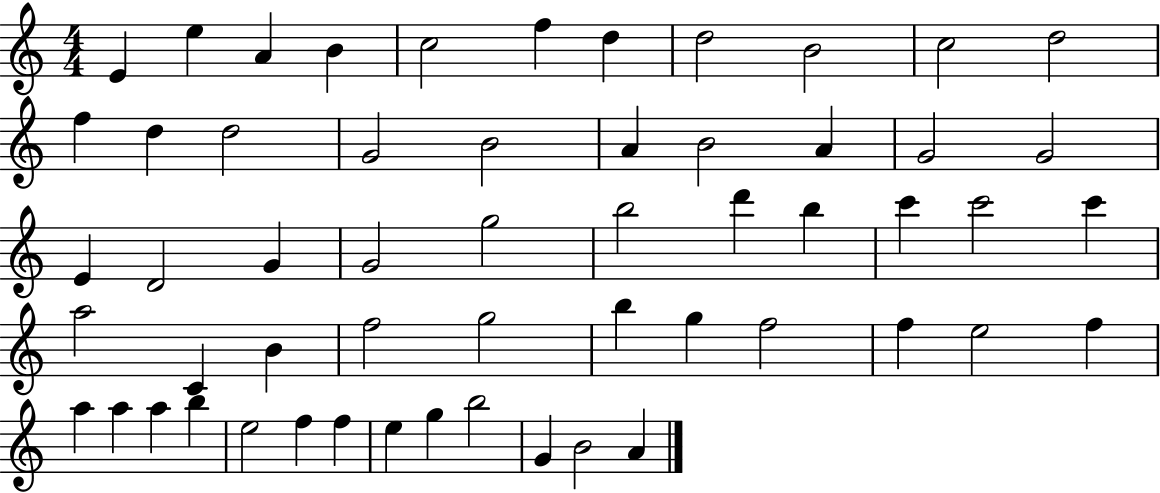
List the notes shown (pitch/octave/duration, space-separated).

E4/q E5/q A4/q B4/q C5/h F5/q D5/q D5/h B4/h C5/h D5/h F5/q D5/q D5/h G4/h B4/h A4/q B4/h A4/q G4/h G4/h E4/q D4/h G4/q G4/h G5/h B5/h D6/q B5/q C6/q C6/h C6/q A5/h C4/q B4/q F5/h G5/h B5/q G5/q F5/h F5/q E5/h F5/q A5/q A5/q A5/q B5/q E5/h F5/q F5/q E5/q G5/q B5/h G4/q B4/h A4/q